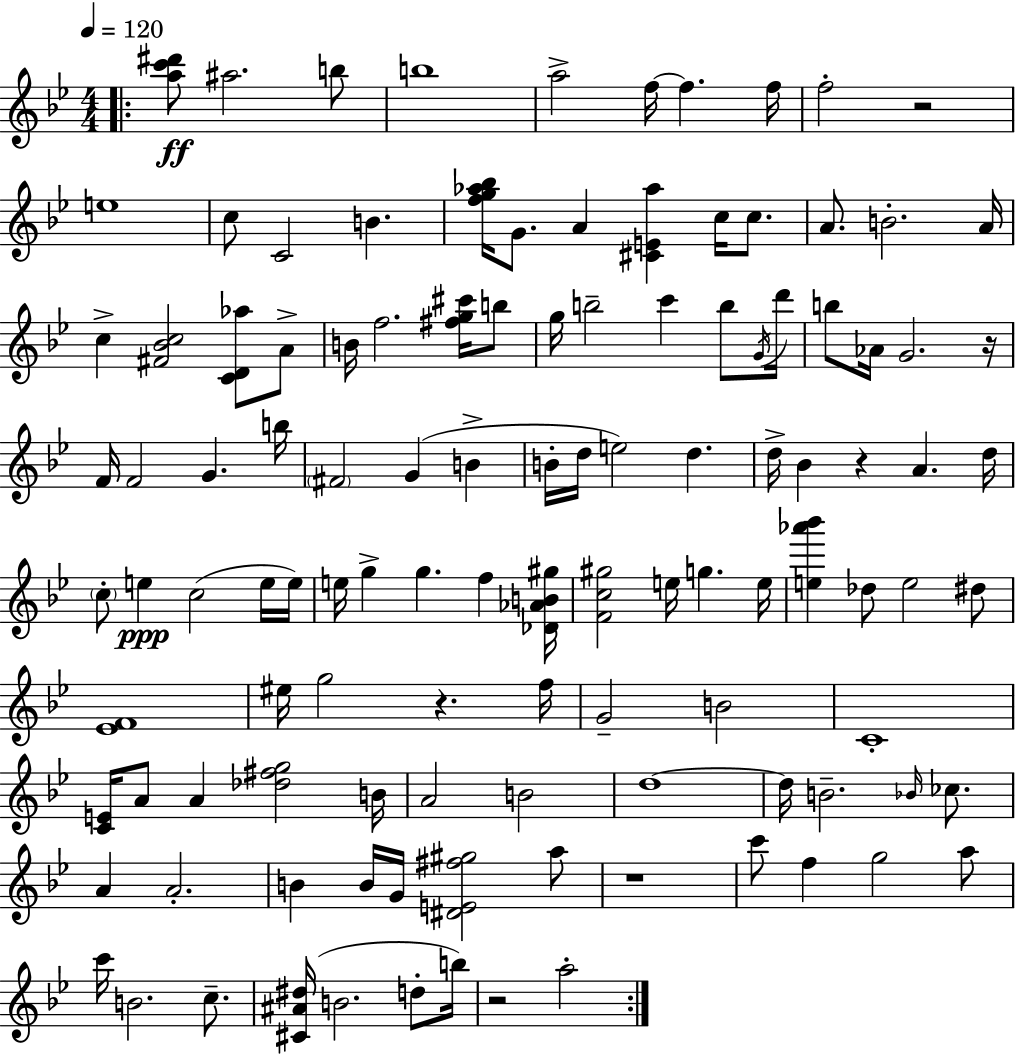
[A5,C6,D#6]/e A#5/h. B5/e B5/w A5/h F5/s F5/q. F5/s F5/h R/h E5/w C5/e C4/h B4/q. [F5,G5,Ab5,Bb5]/s G4/e. A4/q [C#4,E4,Ab5]/q C5/s C5/e. A4/e. B4/h. A4/s C5/q [F#4,Bb4,C5]/h [C4,D4,Ab5]/e A4/e B4/s F5/h. [F#5,G5,C#6]/s B5/e G5/s B5/h C6/q B5/e {G4/s} D6/s B5/e Ab4/s G4/h. R/s F4/s F4/h G4/q. B5/s F#4/h G4/q B4/q B4/s D5/s E5/h D5/q. D5/s Bb4/q R/q A4/q. D5/s C5/e E5/q C5/h E5/s E5/s E5/s G5/q G5/q. F5/q [Db4,Ab4,B4,G#5]/s [F4,C5,G#5]/h E5/s G5/q. E5/s [E5,Ab6,Bb6]/q Db5/e E5/h D#5/e [Eb4,F4]/w E#5/s G5/h R/q. F5/s G4/h B4/h C4/w [C4,E4]/s A4/e A4/q [Db5,F#5,G5]/h B4/s A4/h B4/h D5/w D5/s B4/h. {Bb4/s} Cb5/e. A4/q A4/h. B4/q B4/s G4/s [D#4,E4,F#5,G#5]/h A5/e R/w C6/e F5/q G5/h A5/e C6/s B4/h. C5/e. [C#4,A#4,D#5]/s B4/h. D5/e B5/s R/h A5/h